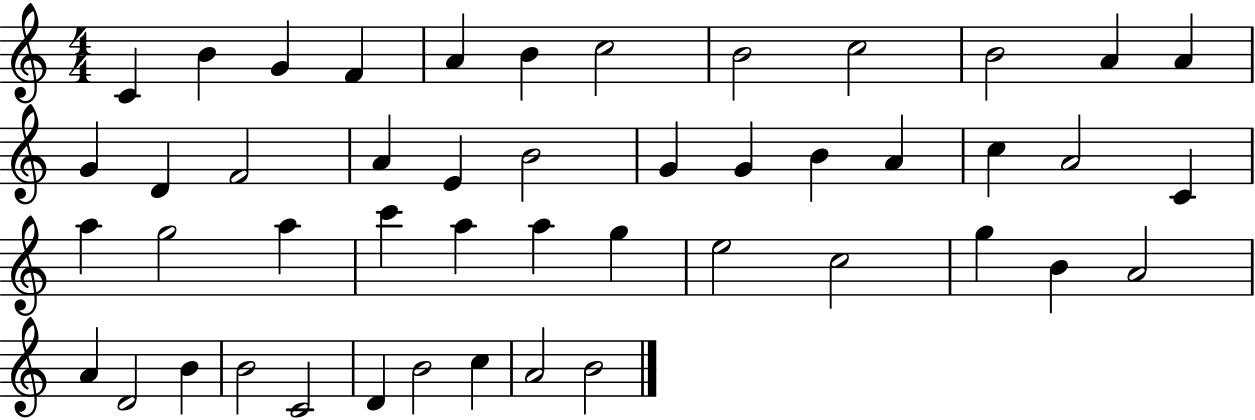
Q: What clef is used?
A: treble